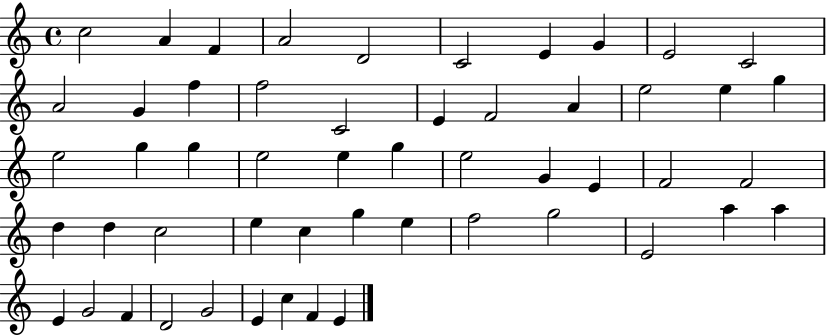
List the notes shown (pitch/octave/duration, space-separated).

C5/h A4/q F4/q A4/h D4/h C4/h E4/q G4/q E4/h C4/h A4/h G4/q F5/q F5/h C4/h E4/q F4/h A4/q E5/h E5/q G5/q E5/h G5/q G5/q E5/h E5/q G5/q E5/h G4/q E4/q F4/h F4/h D5/q D5/q C5/h E5/q C5/q G5/q E5/q F5/h G5/h E4/h A5/q A5/q E4/q G4/h F4/q D4/h G4/h E4/q C5/q F4/q E4/q